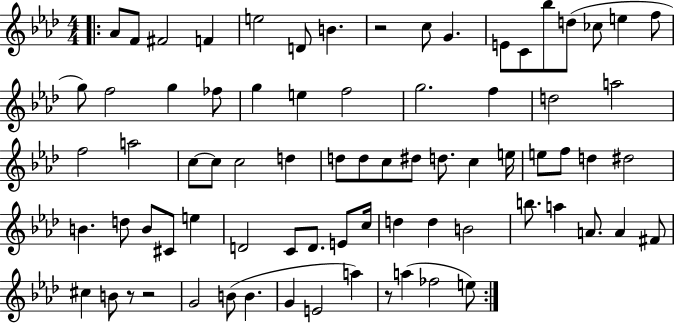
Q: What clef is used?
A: treble